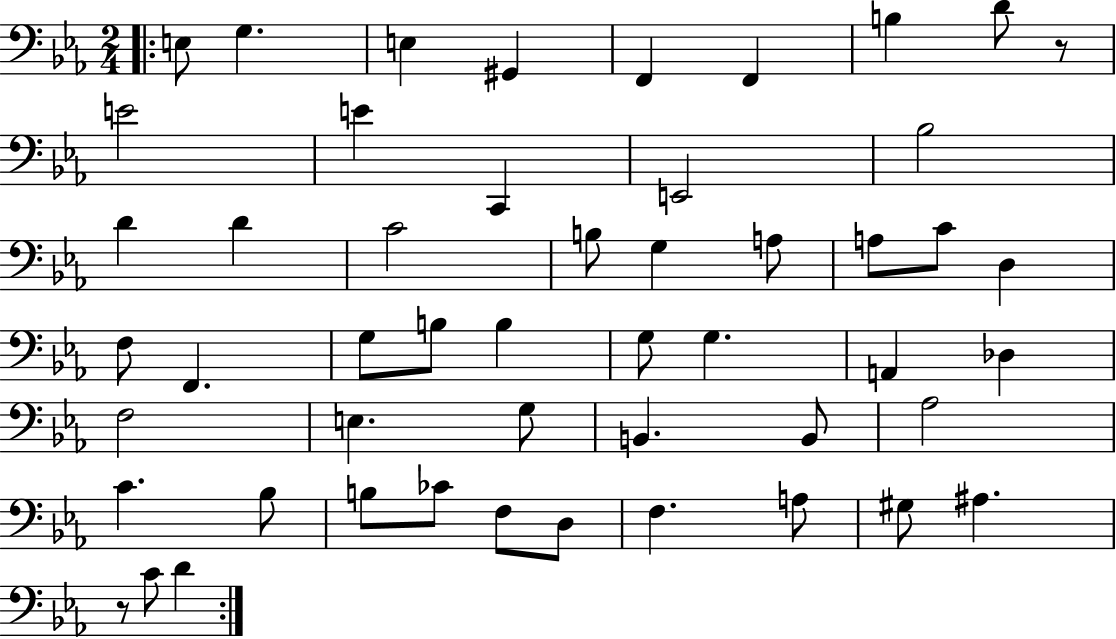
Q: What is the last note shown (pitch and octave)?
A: D4